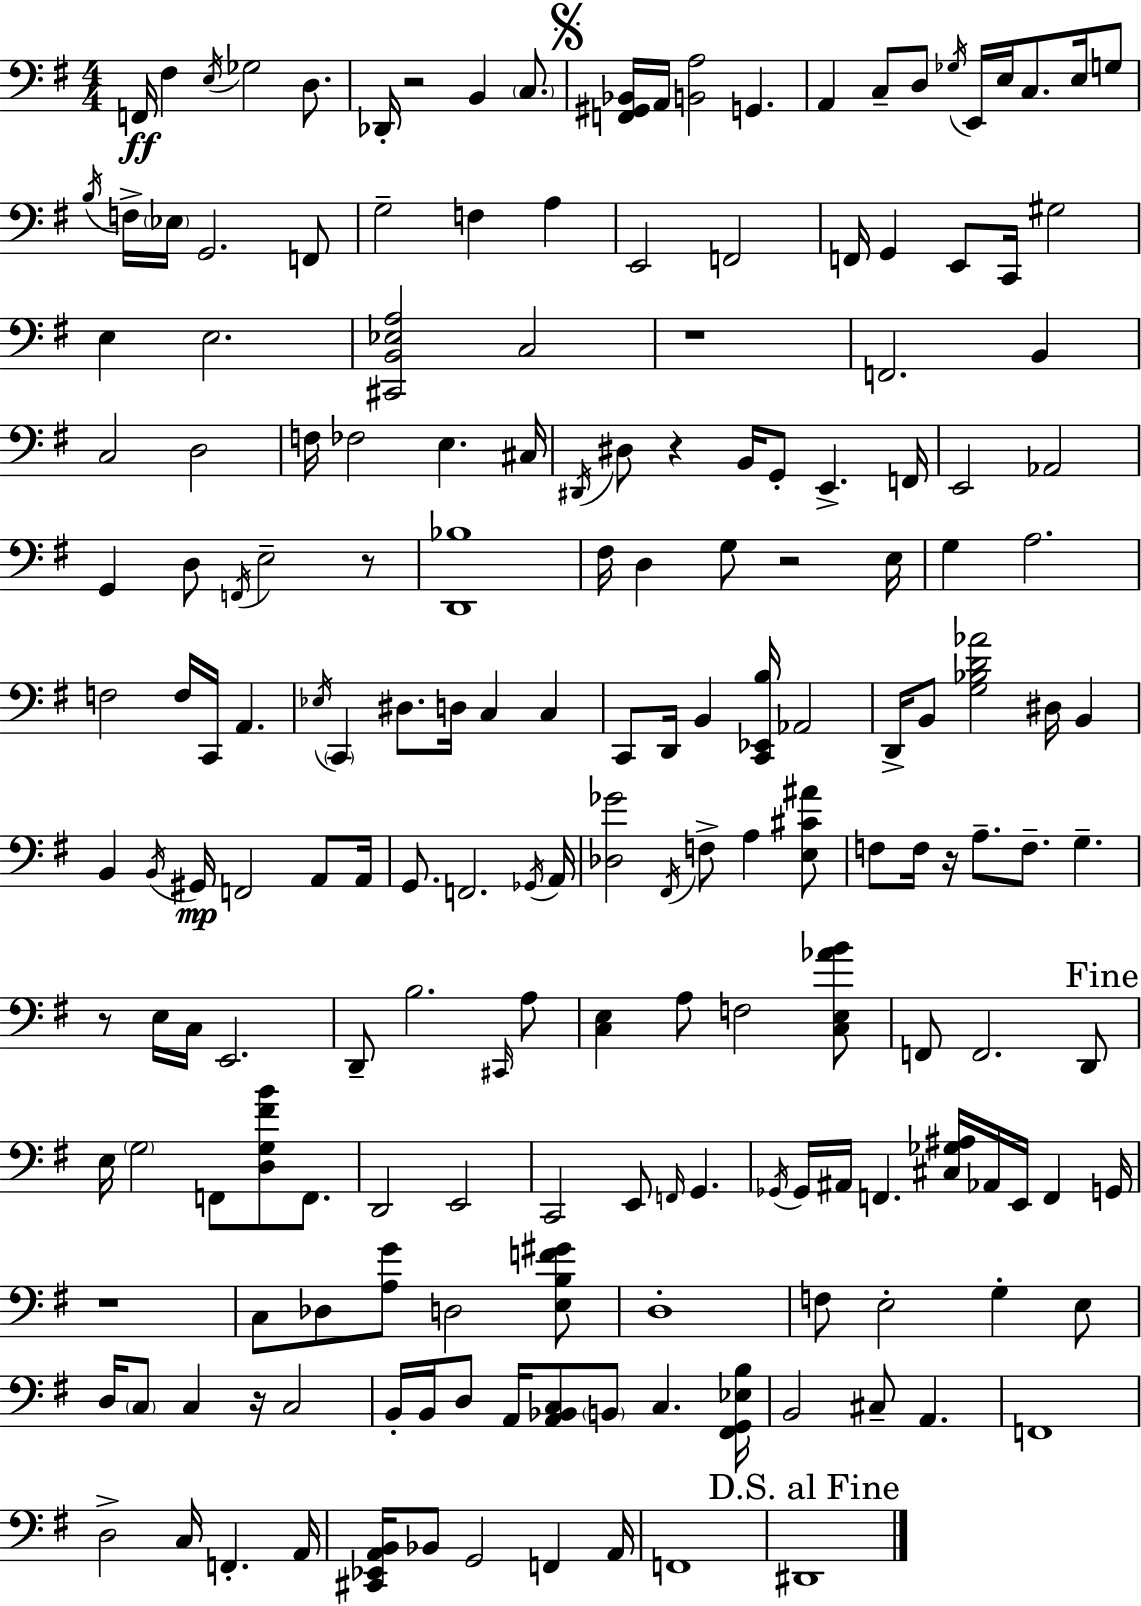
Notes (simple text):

F2/s F#3/q {E3/s} Gb3/h D3/e. Db2/s R/h B2/q C3/e. [F2,G#2,Bb2]/s A2/s [B2,A3]/h G2/q. A2/q C3/e D3/e {Gb3/s} E2/s E3/s C3/e. E3/s G3/e {B3/s} F3/s Eb3/s G2/h. F2/e G3/h F3/q A3/q E2/h F2/h F2/s G2/q E2/e C2/s G#3/h E3/q E3/h. [C#2,B2,Eb3,A3]/h C3/h R/w F2/h. B2/q C3/h D3/h F3/s Fb3/h E3/q. C#3/s {D#2/s} D#3/e R/q B2/s G2/e E2/q. F2/s E2/h Ab2/h G2/q D3/e {F2/s} E3/h R/e [D2,Bb3]/w F#3/s D3/q G3/e R/h E3/s G3/q A3/h. F3/h F3/s C2/s A2/q. {Eb3/s} C2/q D#3/e. D3/s C3/q C3/q C2/e D2/s B2/q [C2,Eb2,B3]/s Ab2/h D2/s B2/e [G3,Bb3,D4,Ab4]/h D#3/s B2/q B2/q {B2/s} G#2/s F2/h A2/e A2/s G2/e. F2/h. {Gb2/s} A2/s [Db3,Gb4]/h {F#2/s} F3/e A3/q [E3,C#4,A#4]/e F3/e F3/s R/s A3/e. F3/e. G3/q. R/e E3/s C3/s E2/h. D2/e B3/h. {C#2/s} A3/e [C3,E3]/q A3/e F3/h [C3,E3,Ab4,B4]/e F2/e F2/h. D2/e E3/s G3/h F2/e [D3,G3,F#4,B4]/e F2/e. D2/h E2/h C2/h E2/e {F2/s} G2/q. {Gb2/s} Gb2/s A#2/s F2/q. [C#3,Gb3,A#3]/s Ab2/s E2/s F2/q G2/s R/w C3/e Db3/e [A3,G4]/e D3/h [E3,B3,F4,G#4]/e D3/w F3/e E3/h G3/q E3/e D3/s C3/e C3/q R/s C3/h B2/s B2/s D3/e A2/s [A2,Bb2,C3]/e B2/e C3/q. [F#2,G2,Eb3,B3]/s B2/h C#3/e A2/q. F2/w D3/h C3/s F2/q. A2/s [C#2,Eb2,A2,B2]/s Bb2/e G2/h F2/q A2/s F2/w D#2/w